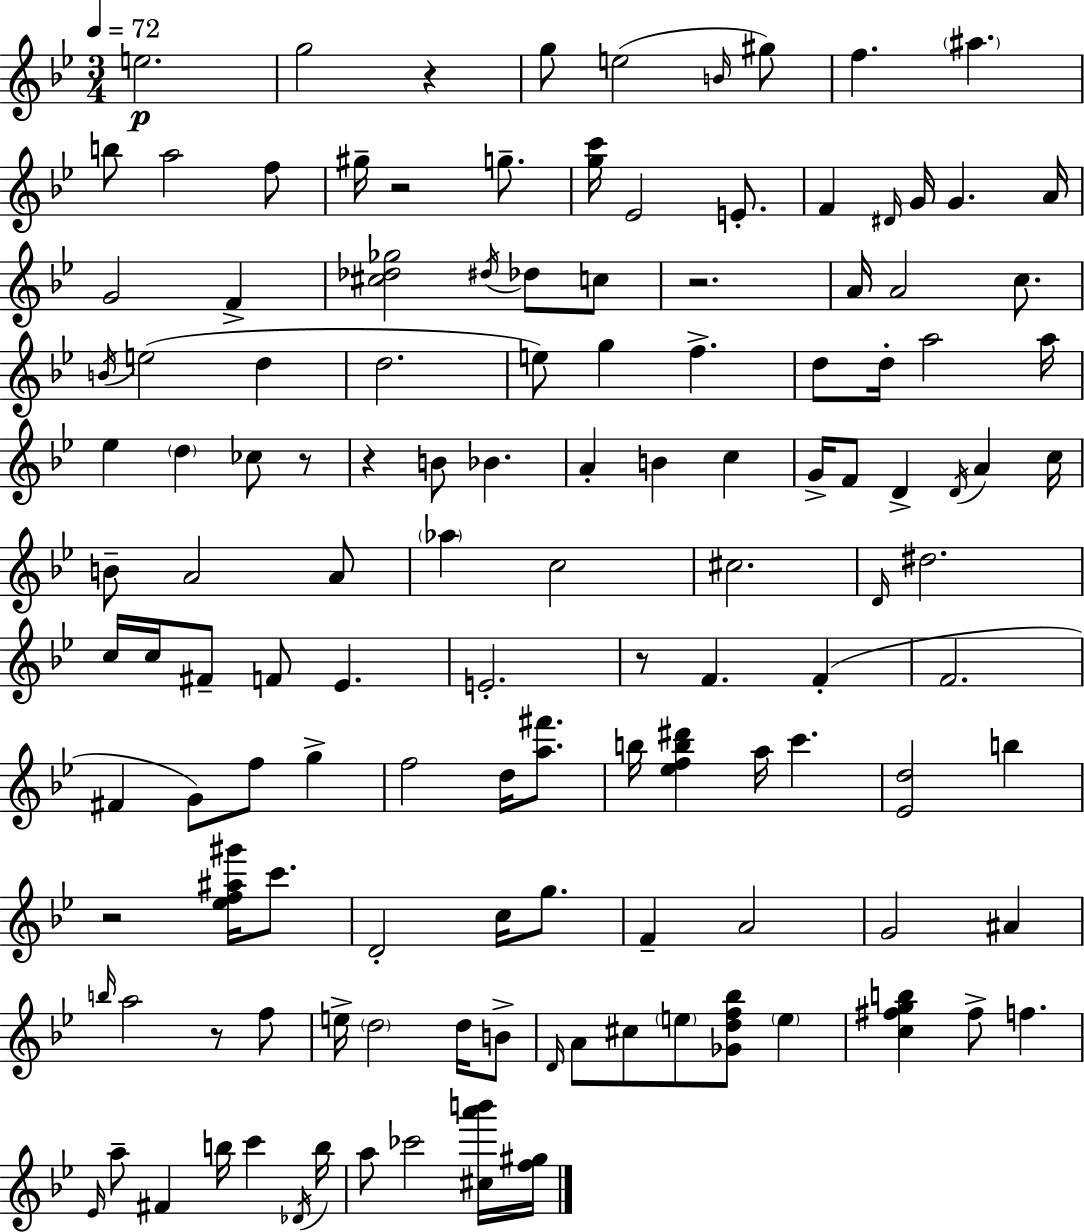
{
  \clef treble
  \numericTimeSignature
  \time 3/4
  \key bes \major
  \tempo 4 = 72
  e''2.\p | g''2 r4 | g''8 e''2( \grace { b'16 } gis''8) | f''4. \parenthesize ais''4. | \break b''8 a''2 f''8 | gis''16-- r2 g''8.-- | <g'' c'''>16 ees'2 e'8.-. | f'4 \grace { dis'16 } g'16 g'4. a'16 | \break g'2 f'4-> | <cis'' des'' ges''>2 \acciaccatura { dis''16 } des''8 c''8 | r2. | a'16 a'2 c''8. | \break \acciaccatura { b'16 }( e''2 d''4 | d''2. | e''8) g''4 f''4.-> | d''8 d''16-. a''2 a''16 | \break ees''4 \parenthesize d''4 ces''8 r8 | r4 b'8 bes'4. | a'4-. b'4 c''4 | g'16-> f'8 d'4-> \acciaccatura { d'16 } a'4 c''16 | \break b'8-- a'2 a'8 | \parenthesize aes''4 c''2 | cis''2. | \grace { d'16 } dis''2. | \break c''16 c''16 fis'8-- f'8 ees'4. | e'2.-. | r8 f'4. f'4-.( | f'2. | \break fis'4 g'8) f''8 g''4-> | f''2 d''16 <a'' fis'''>8. | b''16 <ees'' f'' b'' dis'''>4 a''16 c'''4. | <ees' d''>2 b''4 | \break r2 <ees'' f'' ais'' gis'''>16 c'''8. | d'2-. c''16 g''8. | f'4-- a'2 | g'2 ais'4 | \break \grace { b''16 } a''2 r8 f''8 | e''16-> \parenthesize d''2 d''16 b'8-> | \grace { d'16 } a'8 cis''8 \parenthesize e''8 <ges' d'' f'' bes''>8 \parenthesize e''4 | <c'' fis'' g'' b''>4 fis''8-> f''4. | \break \grace { ees'16 } a''8-- fis'4 b''16 c'''4 \acciaccatura { des'16 } b''16 | a''8 ces'''2 <cis'' a''' b'''>16 <f'' gis''>16 | \bar "|."
}